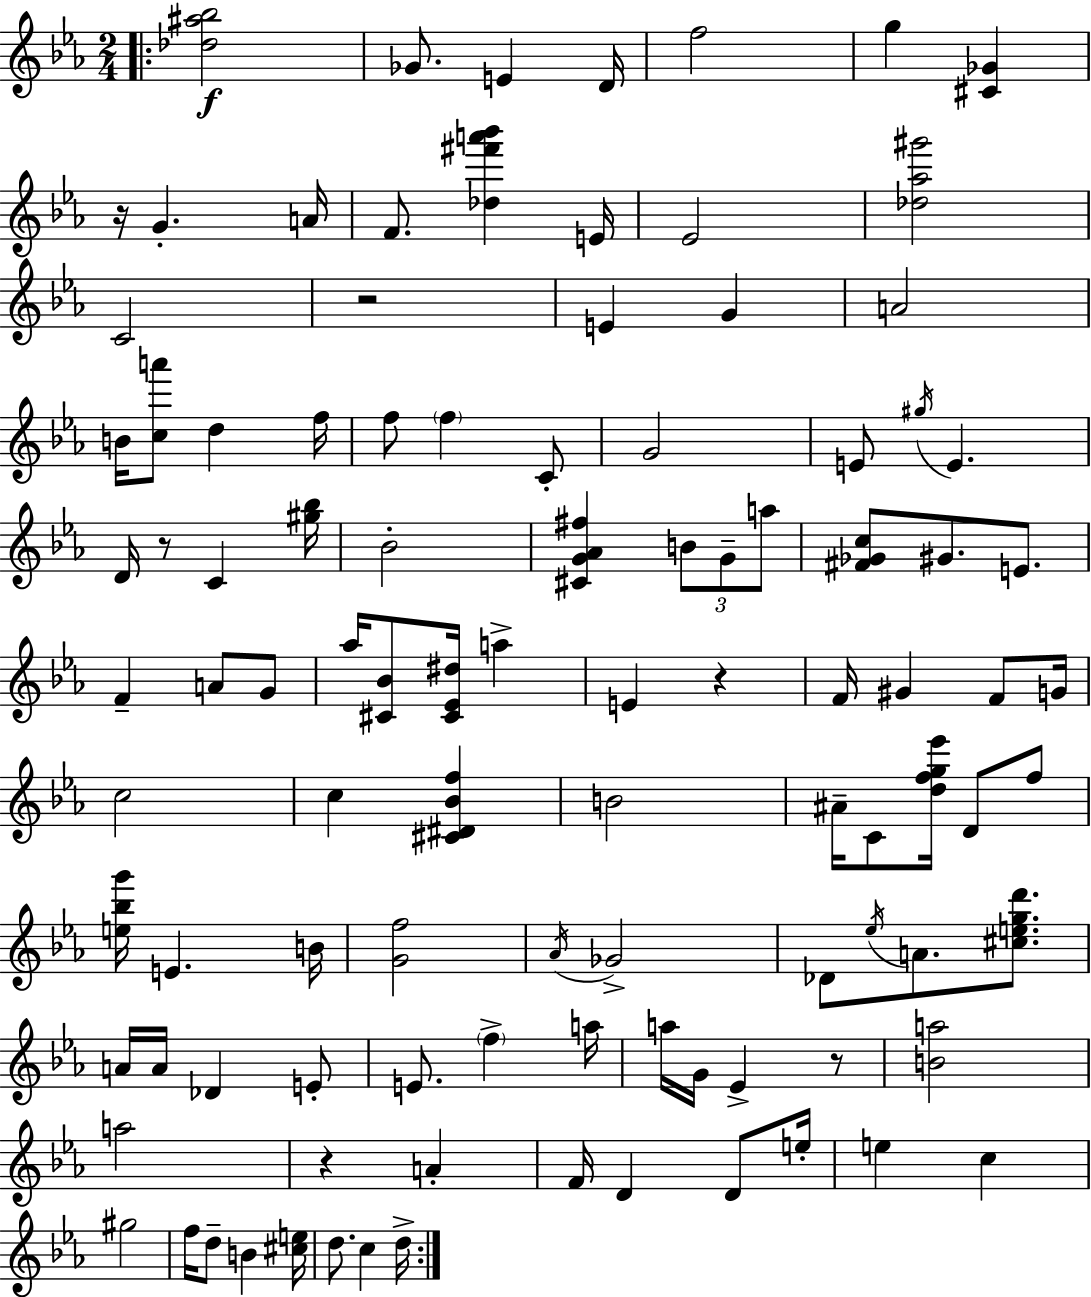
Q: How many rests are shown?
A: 6